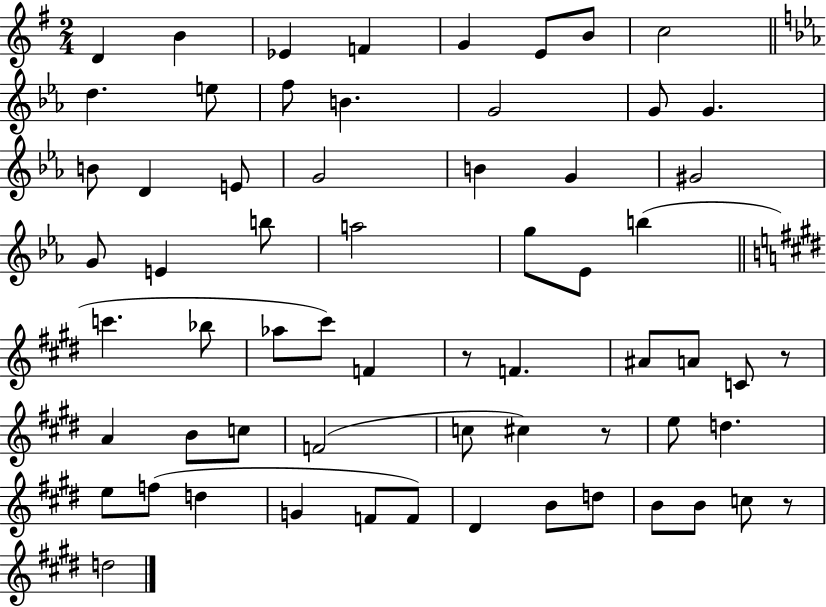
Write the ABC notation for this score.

X:1
T:
M:2/4
L:1/8
K:G
D2 B2 | _E2 =F2 | G2 E B | c4 ||
K:Eb
d3 =e | f =B3 | G4 | G G3 |
=B D2 =E | G4 | =B2 G2 | ^G4 |
G =E2 =b | =a4 | g E (=b2 ||
K:E
=c'3 _b | _a c') =F2 | z =F3 | ^A =A =C z |
A2 B =c | (=F4 | =c ^c2) z | e =d3 |
e (=f =d2 | =G2 =F =F) | D2 B =d | B B =c z |
=d4 |]